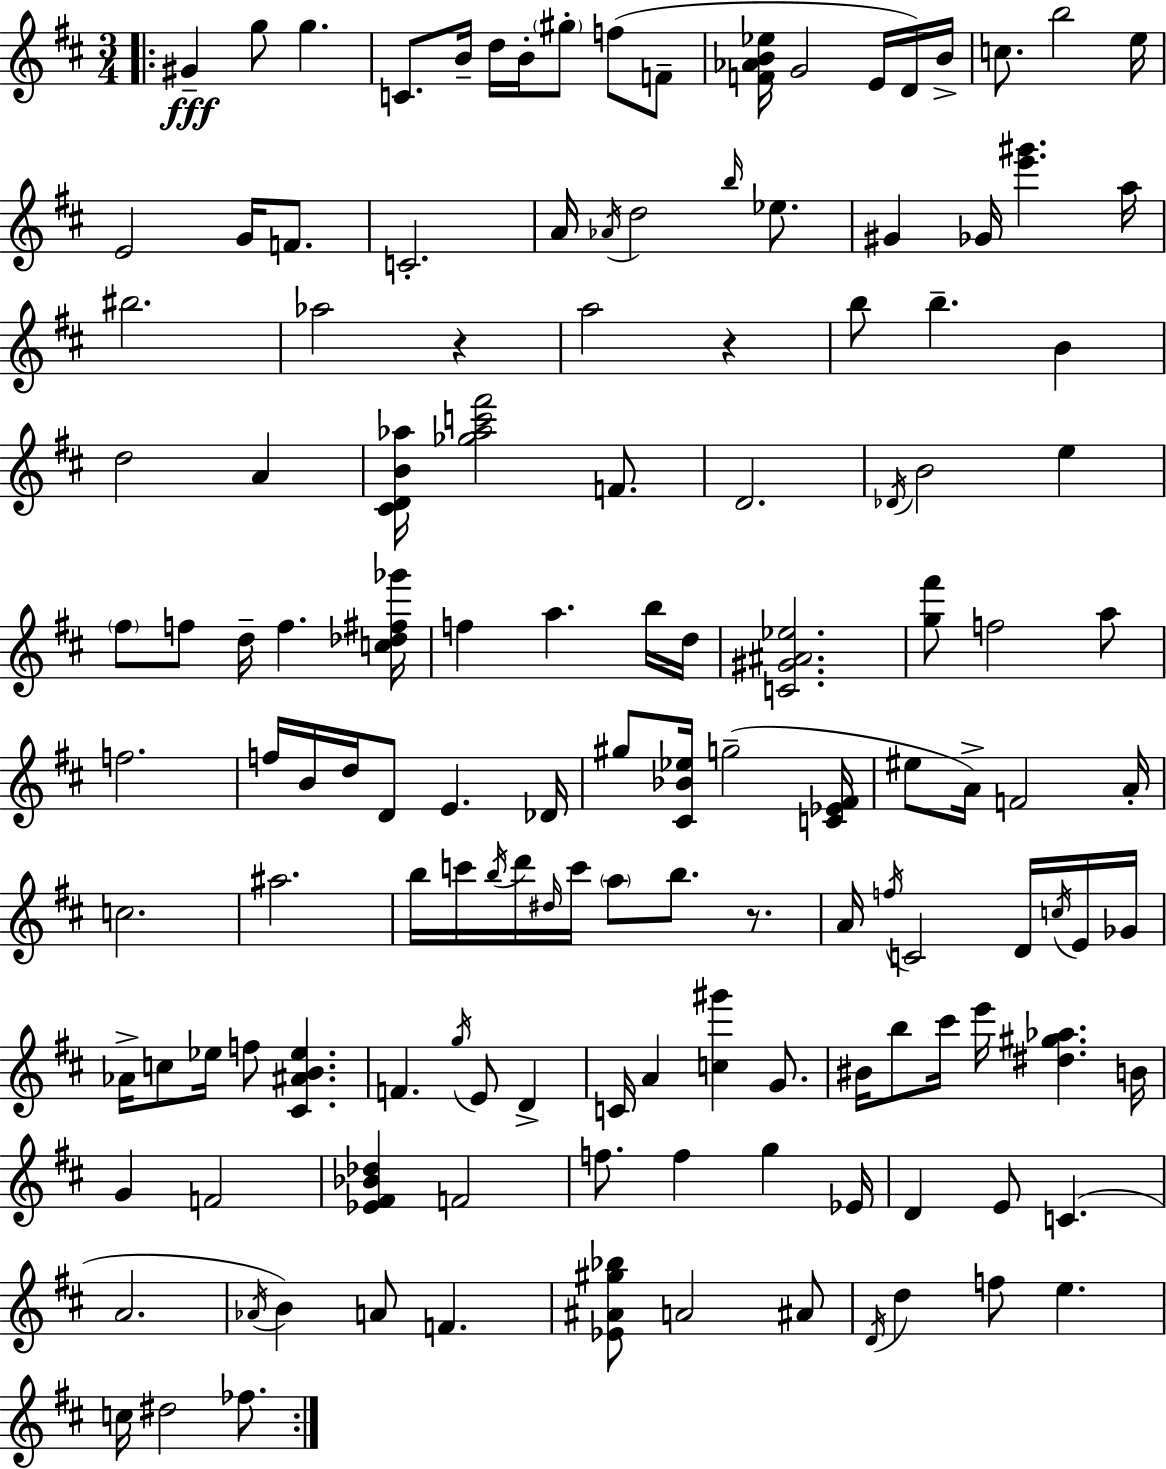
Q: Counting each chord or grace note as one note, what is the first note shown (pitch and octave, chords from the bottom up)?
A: G#4